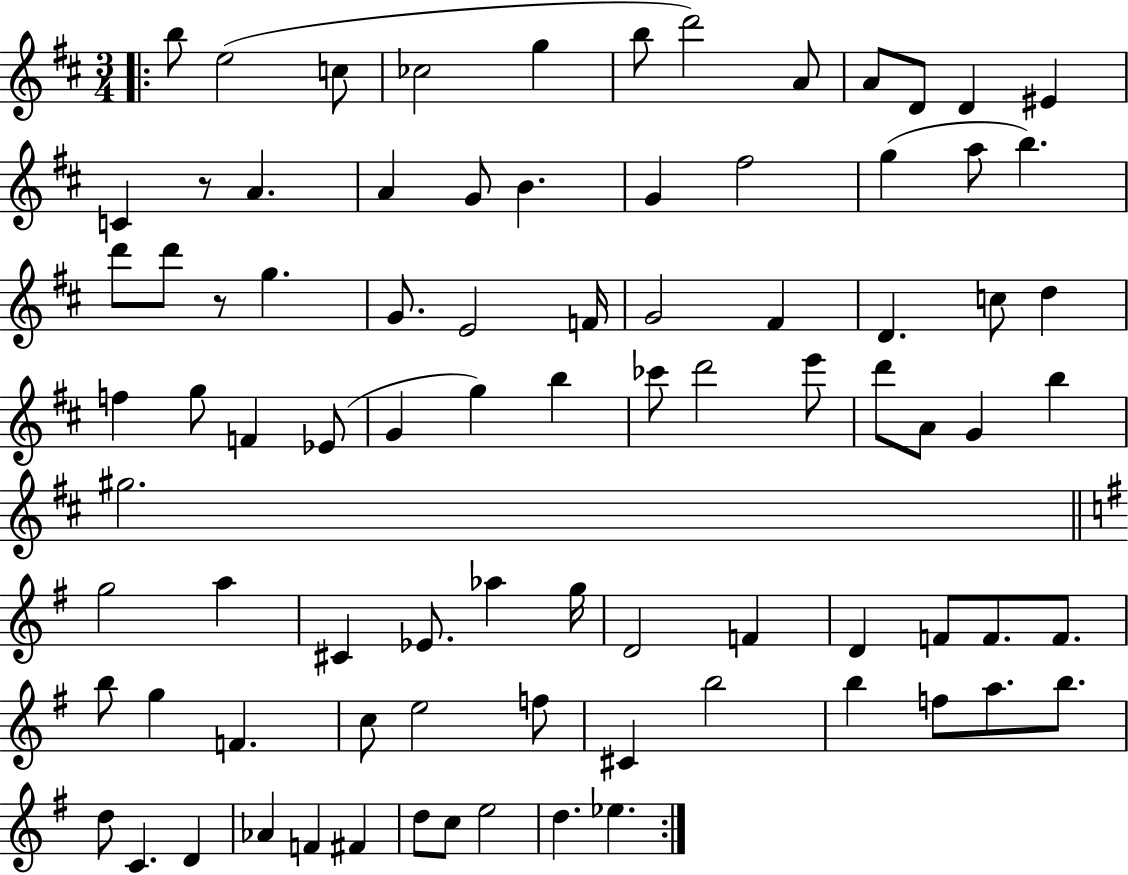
X:1
T:
M:3/4
L:1/8
K:D
|: b (e4 =c | _c4 g2 | b d'4) A | A D D2 ^E2 |
=C2 z A3 | A2 G B3 | G2 f4 | (g2 a b3) |
d' d' z g3 | G3/2 E4 =F/2 | G4 F2 | D3 =c d2 |
=f2 g =F2 (_E | G2 g2) b2 | _c' d'4 e' | d' A G2 b2 |
^g6 ||
K:Em
g4 a2 | ^C2 _E3/2 _a2 g/2 | D4 =F2 | D2 =F =F3/2 =F3/2 |
b g2 =F3 | c e4 =f | ^C2 b4 | b2 =f a3/2 b3/2 |
d C3 D2 | _A2 =F2 ^F2 | d c e4 | d3 _e3 :|